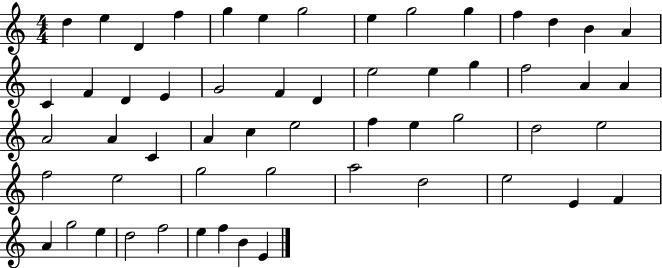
X:1
T:
M:4/4
L:1/8
K:C
d2 e2 D2 f2 | g2 e2 g4 | e2 g4 g2 | f2 d2 B2 A2 |
C2 F2 D2 E2 | G4 F2 D2 | e4 e2 g2 | f4 A2 A2 |
A4 A2 C2 | A2 c2 e4 | f2 e2 g4 | d4 e4 |
f4 e4 | g4 g4 | a4 d4 | e4 E2 F2 |
A2 g4 e2 | d4 f4 | e2 f2 B2 E2 |]